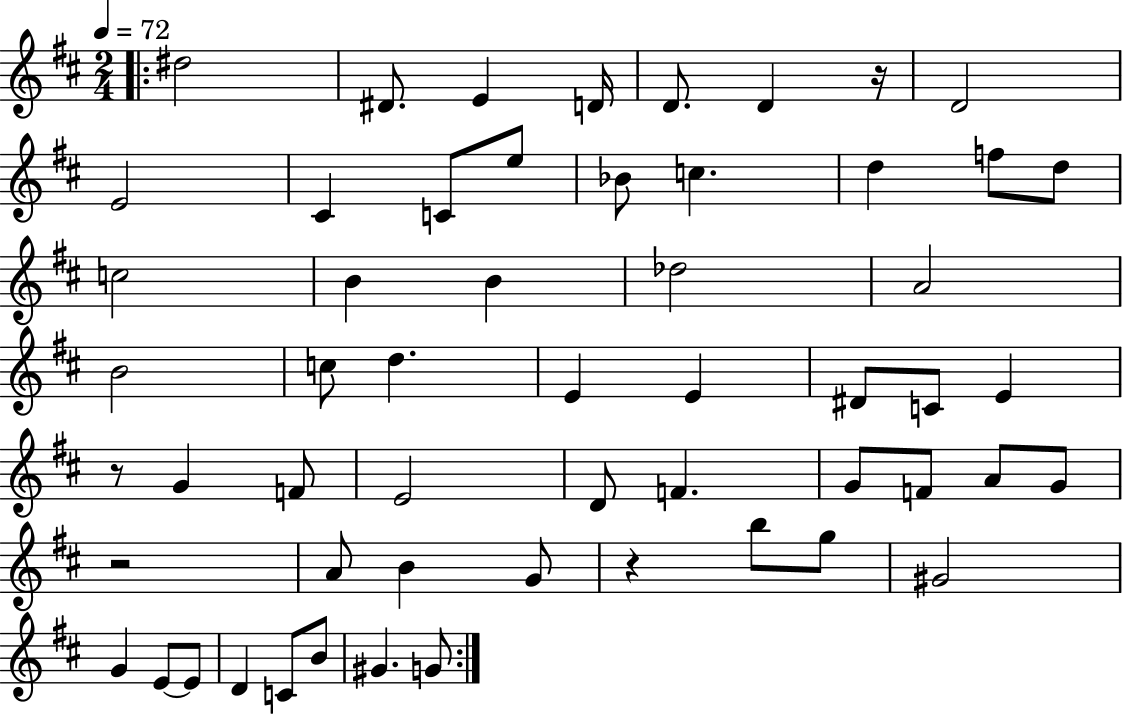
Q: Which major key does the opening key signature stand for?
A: D major